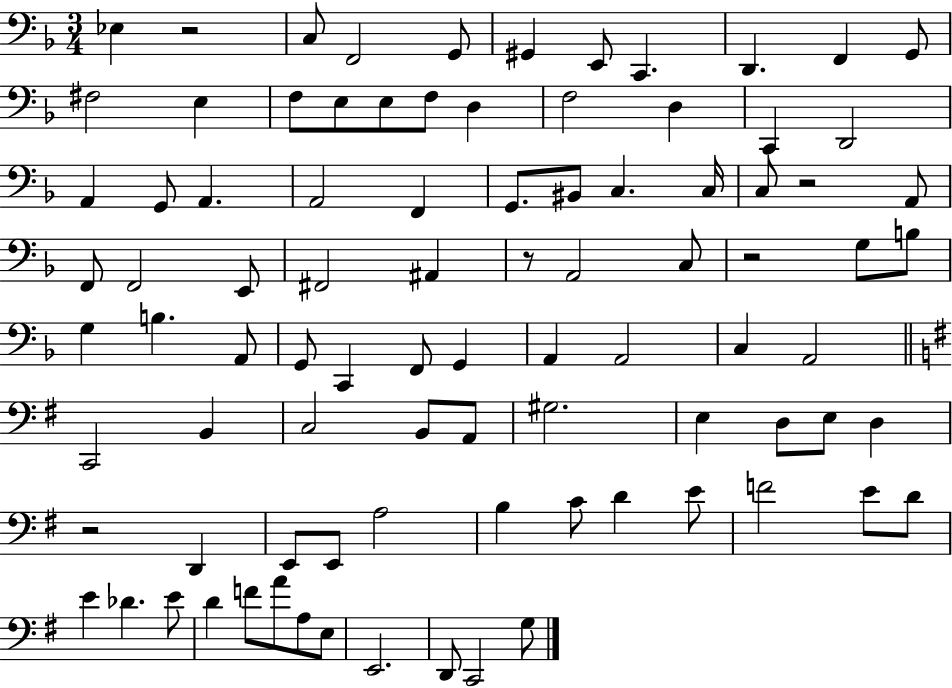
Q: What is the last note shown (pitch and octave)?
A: G3